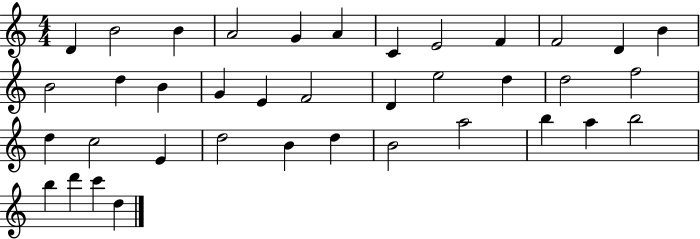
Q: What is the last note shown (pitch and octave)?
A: D5